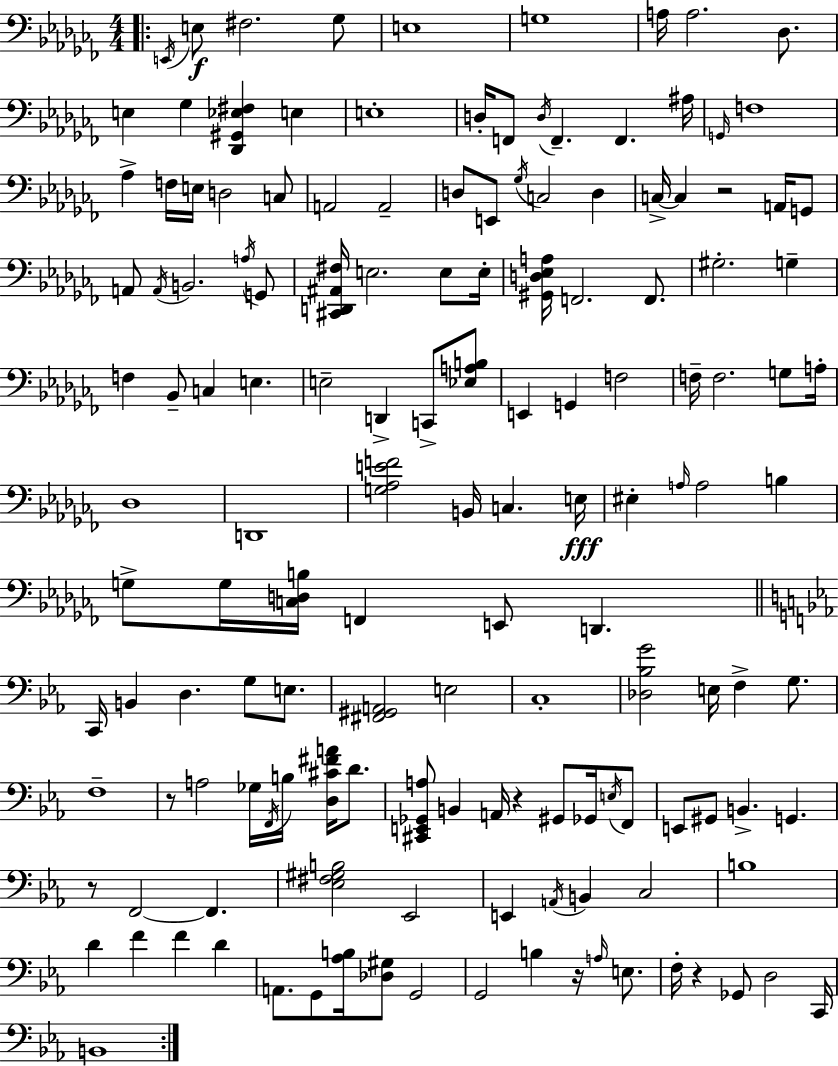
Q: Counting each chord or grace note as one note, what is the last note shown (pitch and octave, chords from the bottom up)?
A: B2